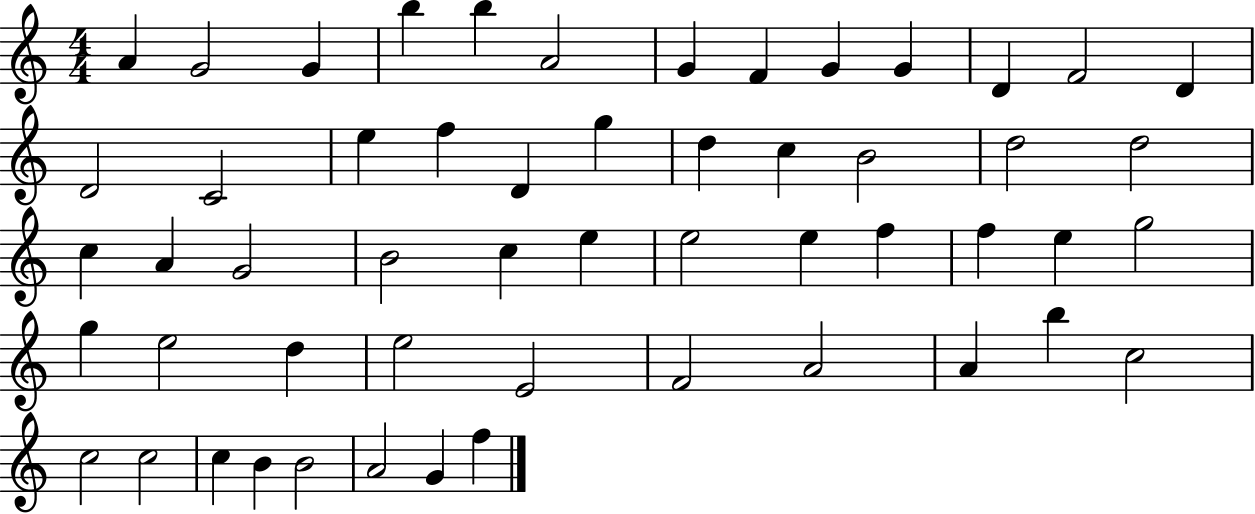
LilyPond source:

{
  \clef treble
  \numericTimeSignature
  \time 4/4
  \key c \major
  a'4 g'2 g'4 | b''4 b''4 a'2 | g'4 f'4 g'4 g'4 | d'4 f'2 d'4 | \break d'2 c'2 | e''4 f''4 d'4 g''4 | d''4 c''4 b'2 | d''2 d''2 | \break c''4 a'4 g'2 | b'2 c''4 e''4 | e''2 e''4 f''4 | f''4 e''4 g''2 | \break g''4 e''2 d''4 | e''2 e'2 | f'2 a'2 | a'4 b''4 c''2 | \break c''2 c''2 | c''4 b'4 b'2 | a'2 g'4 f''4 | \bar "|."
}